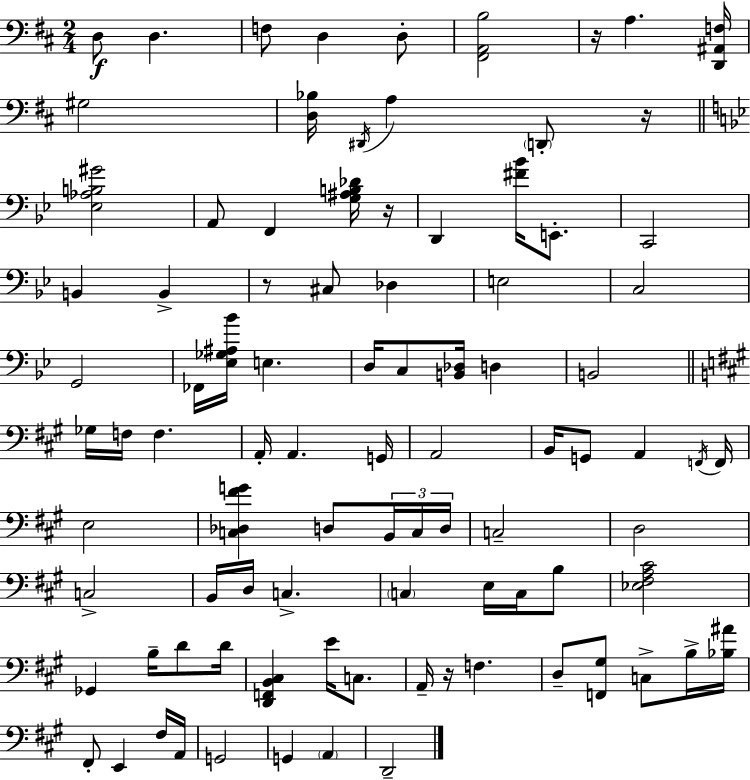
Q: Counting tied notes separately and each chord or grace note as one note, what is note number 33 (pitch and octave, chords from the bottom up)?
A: C3